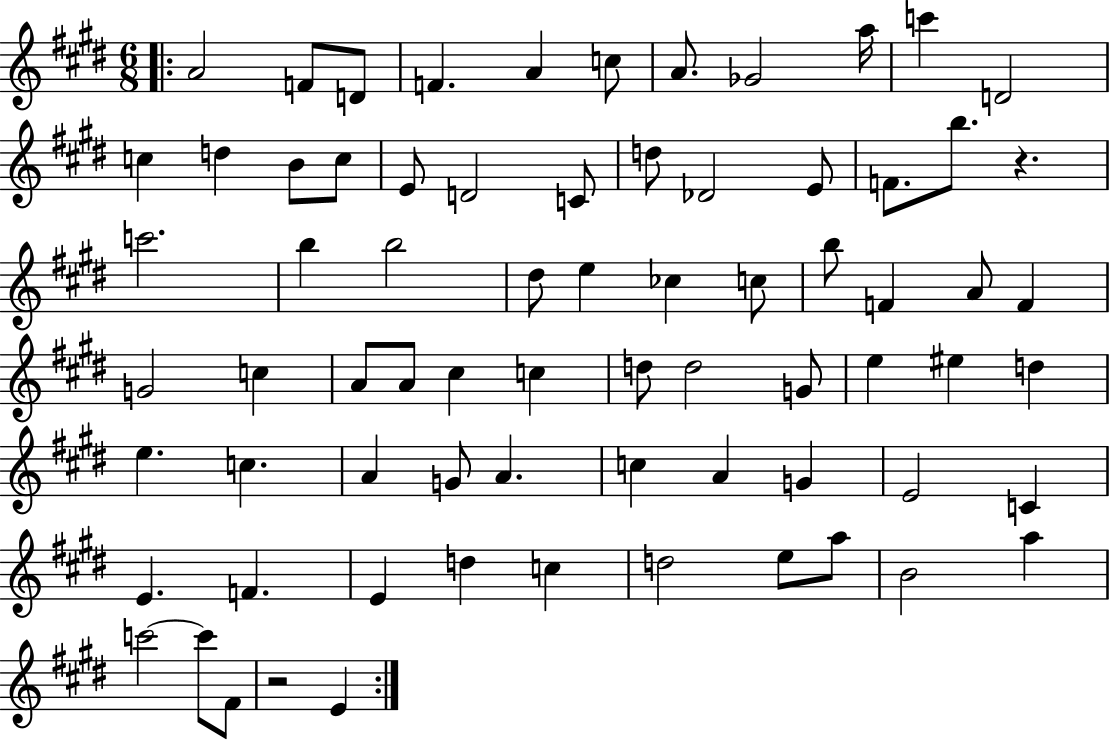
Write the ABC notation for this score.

X:1
T:
M:6/8
L:1/8
K:E
|: A4 =F =D | =F3 A2 =c | A3/2 _G4 a/2 | =c'2 =D4 |
=c2 =d2 B =c | E =D4 =C | =d _D4 E | =F3/2 b3/2 z3 |
=c'6 | b2 b4 | d e2 _c2 =c | b =F2 A =F2 |
=G4 =c2 | A A c2 =c2 | =d =d4 =G | e2 ^e2 =d2 |
e3 =c3 | A2 =G A3 | =c2 A2 =G2 | E4 =C2 |
E3 =F3 | E2 =d2 =c2 | =d4 e a | B4 a2 |
=c'4- =c' F | z4 E2 :|